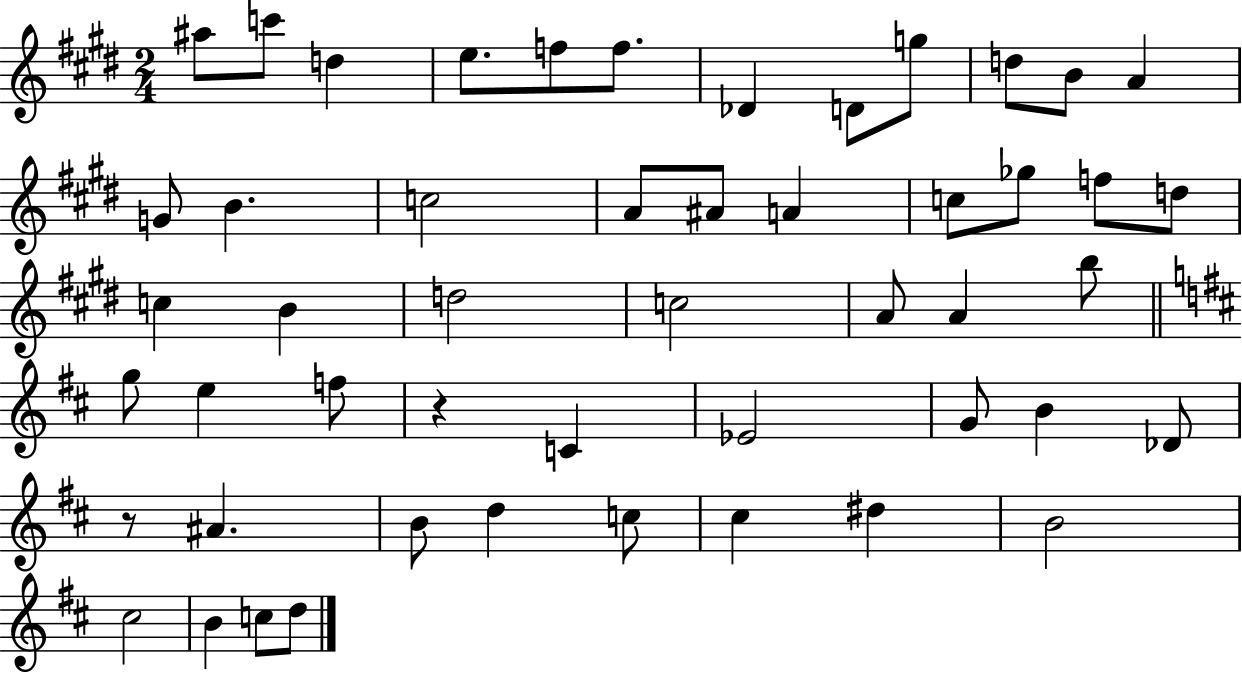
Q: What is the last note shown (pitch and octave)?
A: D5